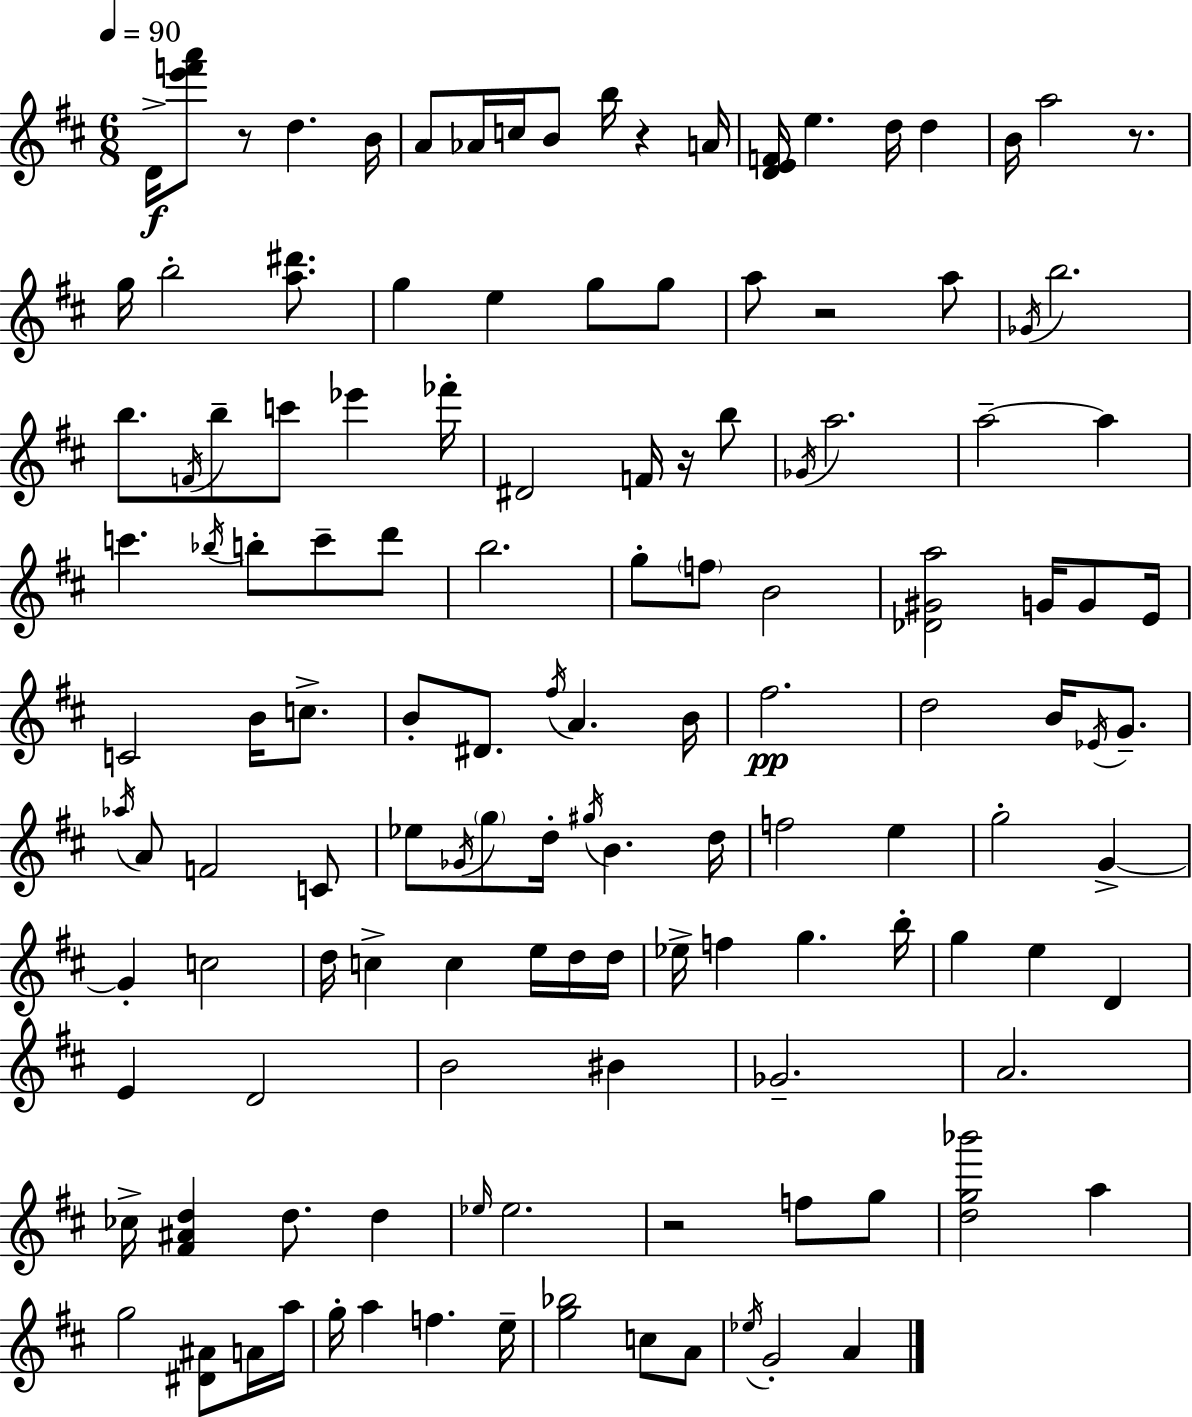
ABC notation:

X:1
T:
M:6/8
L:1/8
Q:1/4=90
K:D
!f!!accent!D/2 [e'=f'a'] z d3 B/2 | A _A/2 =c/2 B b/2 z2 =A/2 | [DE=F]/2 e3 d/2 d2 | B/2 a4 z3/2 |
g/2 .b4 [a^d']3/2 | g2 e2 g g | a z4 a | {/_G/2} b6 |
b3/2 {/=F/2} !tenuto!b =c' _e'2 ._f'/2 | ^D4 =F/2 z/2 b | {/_G/2} a6 | !tenuto!a4- a2 |
=c'3 {/_b/2} .=b !tenuto!=c' d' | b6 | .g =f B4 | [_D^Ga]4 =G/2 =G E/2 |
=C4 B/2 !accent!=c3/2 | .B ^D3/2 {/f/2} A3 B/2 | !pp!f6 | d4 B/2 {/_E/2} !tenuto!G3/2 |
{/_a/2} =A =F4 =C | _e {/_G/2} =g .d/2 {/^g/2} B3 d/2 | =f4 e2 | .g4 !accent!G2- |
.G2 =c4 | d/2 !accent!=c2 =c2 e/2 d/2 d/2 | !accent!_e/2 =f2 g3 .b/2 | g2 e2 D2 |
E2 D4 | B4 ^B2 | !tenuto!_G6 | A6 |
!accent!_c/2 [F^Ad]2 d3/2 d2 | {_e/2} _e6 | z4 =f g | [dg_b']4 a2 |
g4 [^D^A] =A/2 =a/2 | .g/2 a2 =f3 !tenuto!e/2 | [g_b]4 =c A | {/_e/2} .G4 A2 |]